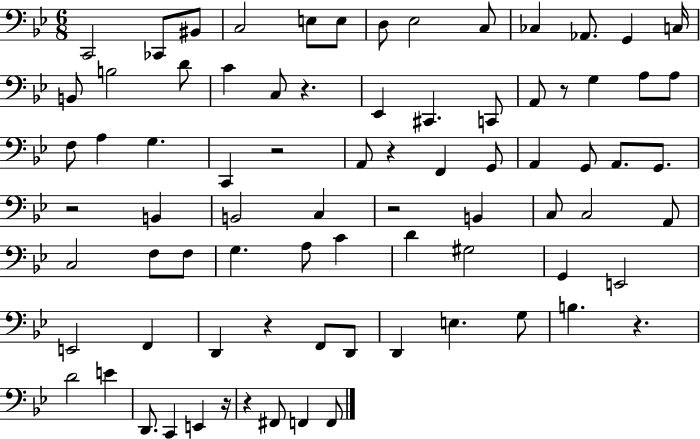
{
  \clef bass
  \numericTimeSignature
  \time 6/8
  \key bes \major
  c,2 ces,8 bis,8 | c2 e8 e8 | d8 ees2 c8 | ces4 aes,8. g,4 c16 | \break b,8 b2 d'8 | c'4 c8 r4. | ees,4 cis,4. c,8 | a,8 r8 g4 a8 a8 | \break f8 a4 g4. | c,4 r2 | a,8 r4 f,4 g,8 | a,4 g,8 a,8. g,8. | \break r2 b,4 | b,2 c4 | r2 b,4 | c8 c2 a,8 | \break c2 f8 f8 | g4. a8 c'4 | d'4 gis2 | g,4 e,2 | \break e,2 f,4 | d,4 r4 f,8 d,8 | d,4 e4. g8 | b4. r4. | \break d'2 e'4 | d,8. c,4 e,4 r16 | r4 fis,8 f,4 f,8 | \bar "|."
}